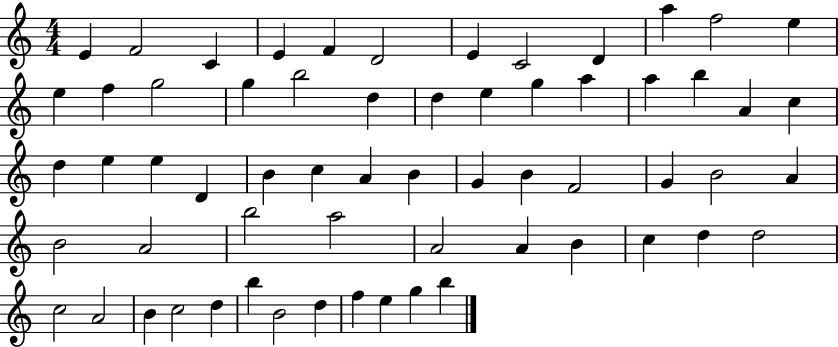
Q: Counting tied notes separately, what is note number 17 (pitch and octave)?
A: B5